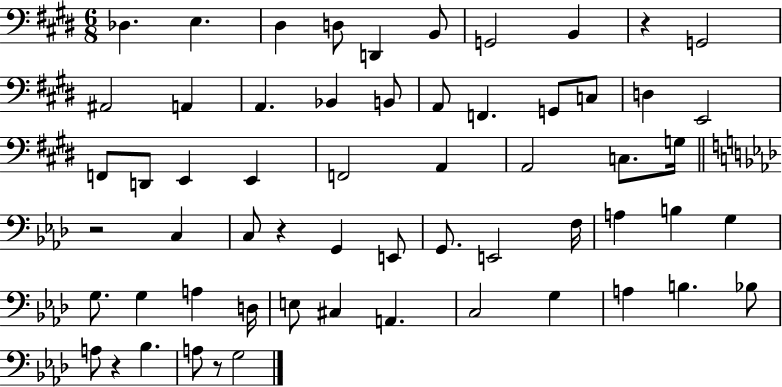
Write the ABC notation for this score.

X:1
T:
M:6/8
L:1/8
K:E clef=bass
_D,3 E,3 | D,2 =D, =D,,2 B,, | =G,,4 B,,2 | z2 =G,,4 |
^A,,4 =A,,2 | A,,3 _B,,2 =B,, | A,, =F,,3 =G,, =C, | =D,2 E,,4 |
=F,, =D,, E,,2 E,,2 | =F,,4 A,,2 | A,,4 =C,3/2 =G,/2 ||
K:Fm clef=bass
z4 C,2 | C, z2 G,,2 =E,, | G,,3/2 =E,,4 F,/2 | =A,2 =B,2 G,2 |
G,3/2 G,2 =A,2 =D,/2 | =E, ^C,2 =A,,3 | C,4 G,2 | =A,2 =B,3 _B, |
=A, z2 B,3 | =A, z G,4 |]